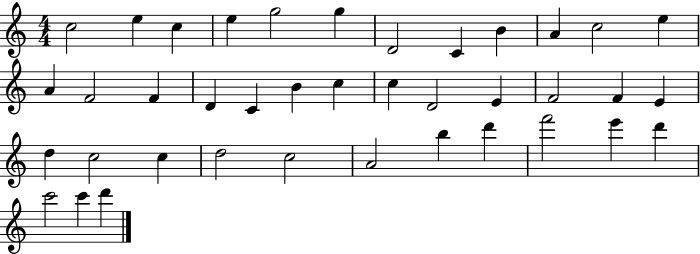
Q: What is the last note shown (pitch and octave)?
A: D6